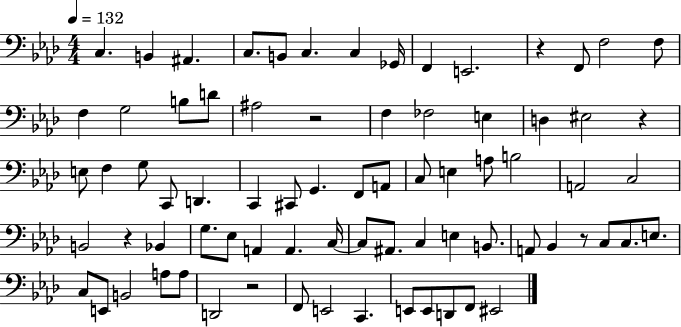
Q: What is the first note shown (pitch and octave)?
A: C3